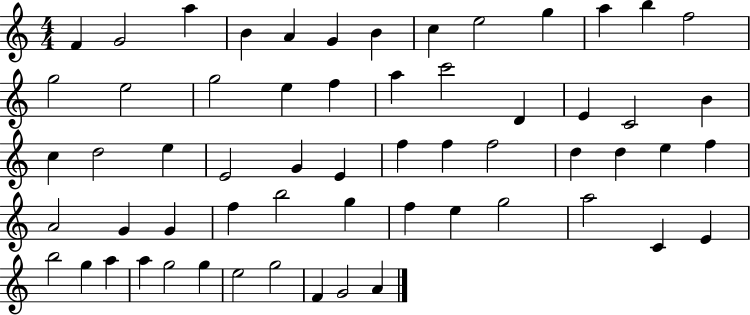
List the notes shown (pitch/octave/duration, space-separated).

F4/q G4/h A5/q B4/q A4/q G4/q B4/q C5/q E5/h G5/q A5/q B5/q F5/h G5/h E5/h G5/h E5/q F5/q A5/q C6/h D4/q E4/q C4/h B4/q C5/q D5/h E5/q E4/h G4/q E4/q F5/q F5/q F5/h D5/q D5/q E5/q F5/q A4/h G4/q G4/q F5/q B5/h G5/q F5/q E5/q G5/h A5/h C4/q E4/q B5/h G5/q A5/q A5/q G5/h G5/q E5/h G5/h F4/q G4/h A4/q